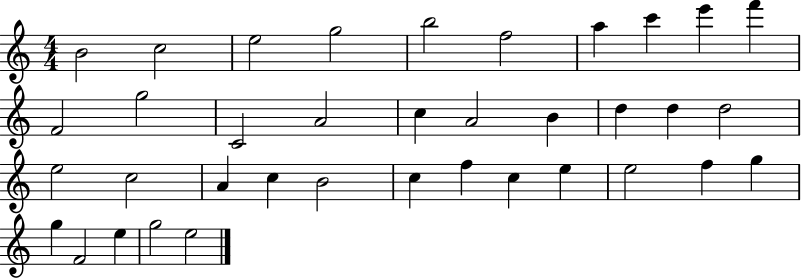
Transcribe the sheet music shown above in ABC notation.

X:1
T:
M:4/4
L:1/8
K:C
B4 c4 | e4 g4 | b4 f4 | a2 c'2 e'2 f'2 |
F4 g4 | C4 A4 | c2 A4 B2 | d2 d2 d4 |
e4 c4 | A2 c2 B4 | c2 f2 c2 e2 | e4 f2 g2 |
g2 F4 e2 | g4 e4 |]